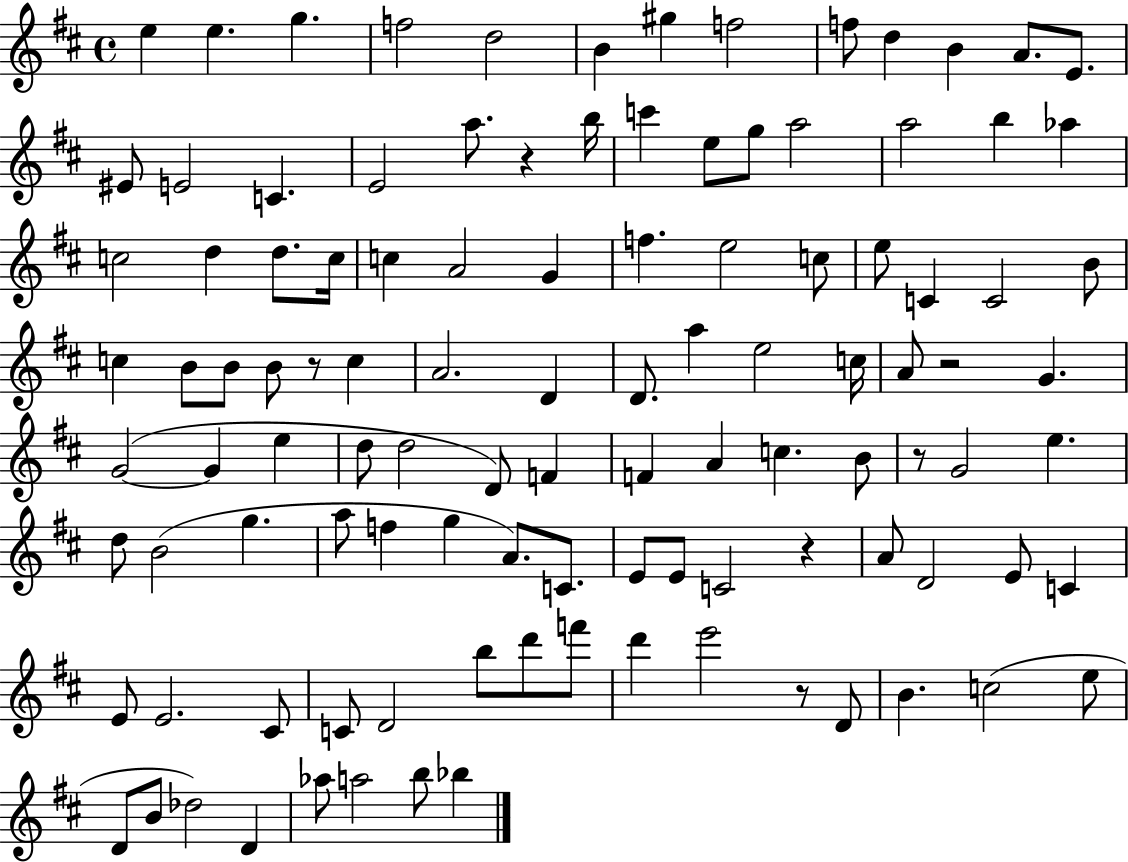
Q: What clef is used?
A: treble